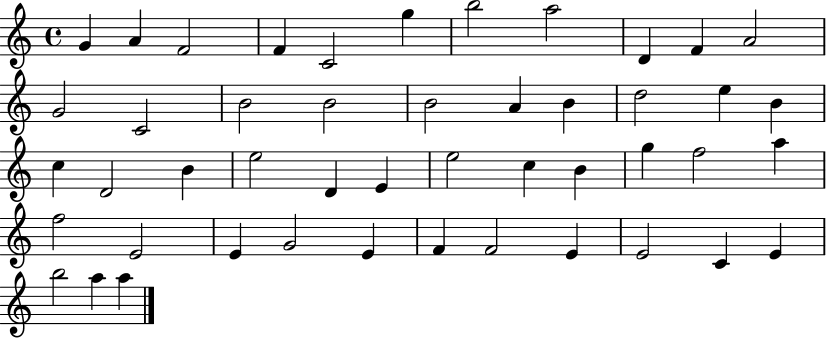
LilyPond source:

{
  \clef treble
  \time 4/4
  \defaultTimeSignature
  \key c \major
  g'4 a'4 f'2 | f'4 c'2 g''4 | b''2 a''2 | d'4 f'4 a'2 | \break g'2 c'2 | b'2 b'2 | b'2 a'4 b'4 | d''2 e''4 b'4 | \break c''4 d'2 b'4 | e''2 d'4 e'4 | e''2 c''4 b'4 | g''4 f''2 a''4 | \break f''2 e'2 | e'4 g'2 e'4 | f'4 f'2 e'4 | e'2 c'4 e'4 | \break b''2 a''4 a''4 | \bar "|."
}